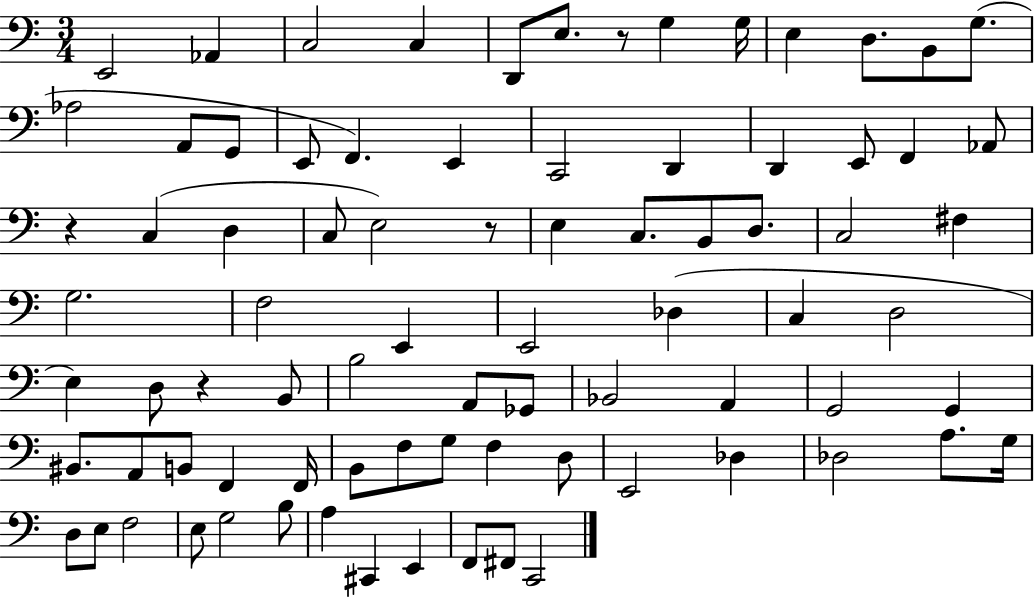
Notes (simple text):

E2/h Ab2/q C3/h C3/q D2/e E3/e. R/e G3/q G3/s E3/q D3/e. B2/e G3/e. Ab3/h A2/e G2/e E2/e F2/q. E2/q C2/h D2/q D2/q E2/e F2/q Ab2/e R/q C3/q D3/q C3/e E3/h R/e E3/q C3/e. B2/e D3/e. C3/h F#3/q G3/h. F3/h E2/q E2/h Db3/q C3/q D3/h E3/q D3/e R/q B2/e B3/h A2/e Gb2/e Bb2/h A2/q G2/h G2/q B#2/e. A2/e B2/e F2/q F2/s B2/e F3/e G3/e F3/q D3/e E2/h Db3/q Db3/h A3/e. G3/s D3/e E3/e F3/h E3/e G3/h B3/e A3/q C#2/q E2/q F2/e F#2/e C2/h